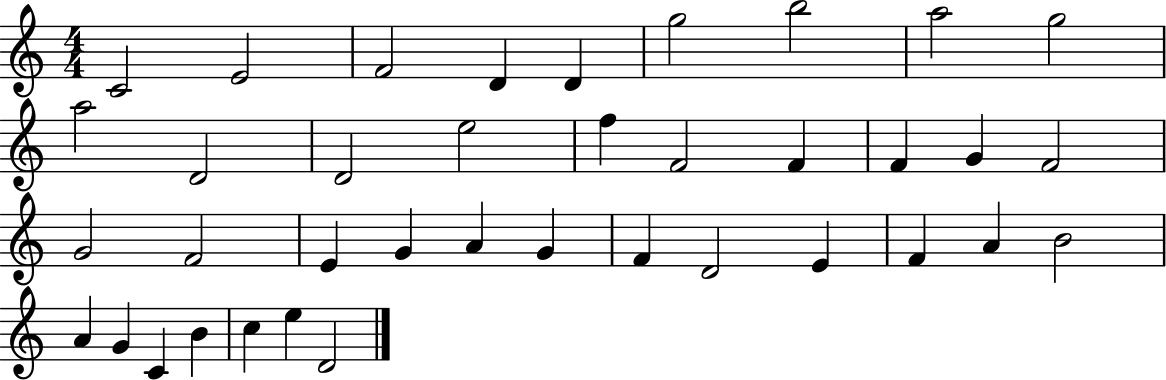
{
  \clef treble
  \numericTimeSignature
  \time 4/4
  \key c \major
  c'2 e'2 | f'2 d'4 d'4 | g''2 b''2 | a''2 g''2 | \break a''2 d'2 | d'2 e''2 | f''4 f'2 f'4 | f'4 g'4 f'2 | \break g'2 f'2 | e'4 g'4 a'4 g'4 | f'4 d'2 e'4 | f'4 a'4 b'2 | \break a'4 g'4 c'4 b'4 | c''4 e''4 d'2 | \bar "|."
}